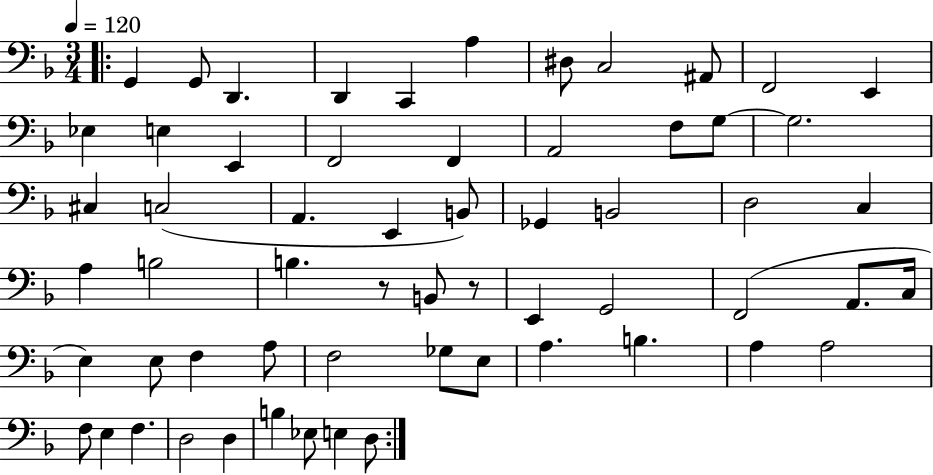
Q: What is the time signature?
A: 3/4